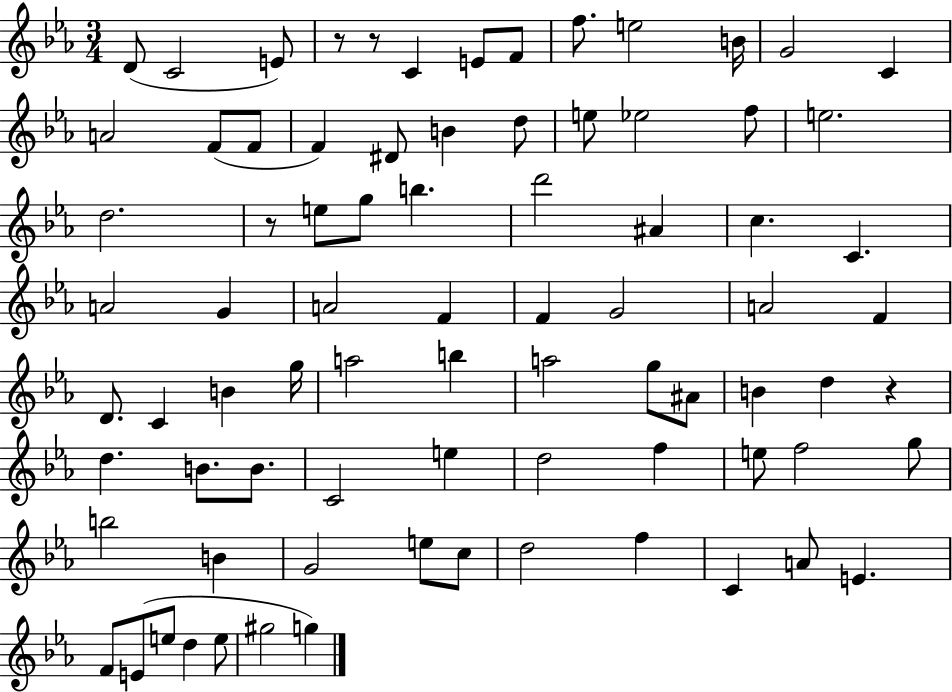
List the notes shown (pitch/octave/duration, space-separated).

D4/e C4/h E4/e R/e R/e C4/q E4/e F4/e F5/e. E5/h B4/s G4/h C4/q A4/h F4/e F4/e F4/q D#4/e B4/q D5/e E5/e Eb5/h F5/e E5/h. D5/h. R/e E5/e G5/e B5/q. D6/h A#4/q C5/q. C4/q. A4/h G4/q A4/h F4/q F4/q G4/h A4/h F4/q D4/e. C4/q B4/q G5/s A5/h B5/q A5/h G5/e A#4/e B4/q D5/q R/q D5/q. B4/e. B4/e. C4/h E5/q D5/h F5/q E5/e F5/h G5/e B5/h B4/q G4/h E5/e C5/e D5/h F5/q C4/q A4/e E4/q. F4/e E4/e E5/e D5/q E5/e G#5/h G5/q